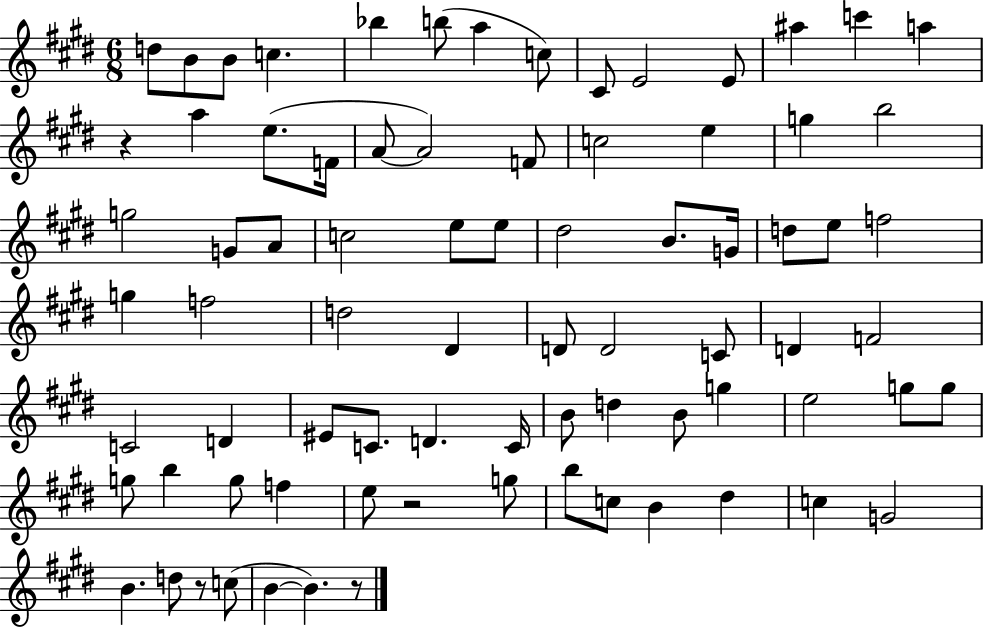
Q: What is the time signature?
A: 6/8